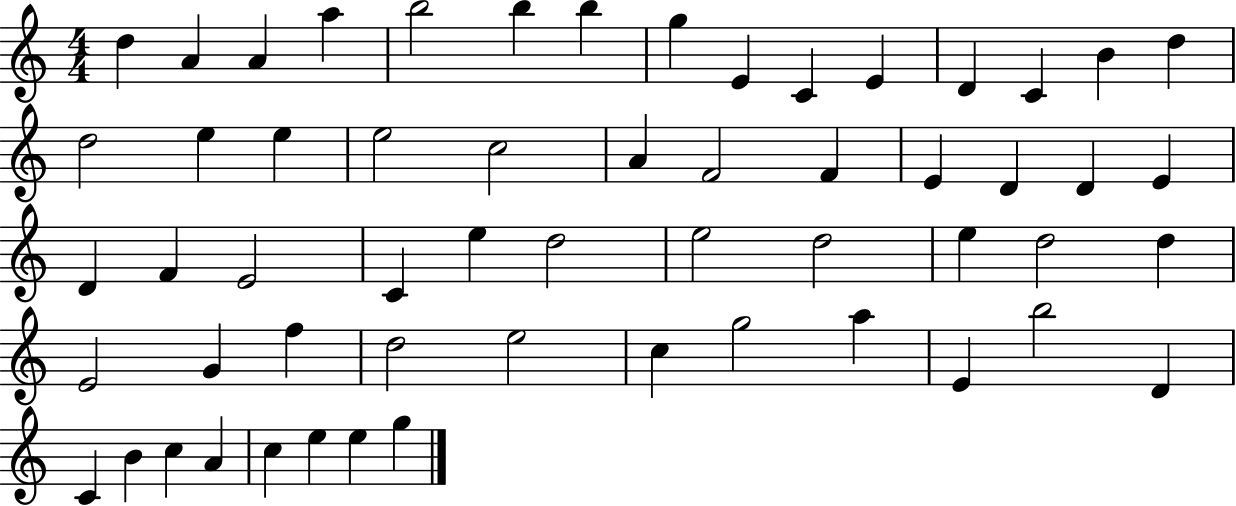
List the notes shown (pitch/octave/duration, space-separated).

D5/q A4/q A4/q A5/q B5/h B5/q B5/q G5/q E4/q C4/q E4/q D4/q C4/q B4/q D5/q D5/h E5/q E5/q E5/h C5/h A4/q F4/h F4/q E4/q D4/q D4/q E4/q D4/q F4/q E4/h C4/q E5/q D5/h E5/h D5/h E5/q D5/h D5/q E4/h G4/q F5/q D5/h E5/h C5/q G5/h A5/q E4/q B5/h D4/q C4/q B4/q C5/q A4/q C5/q E5/q E5/q G5/q